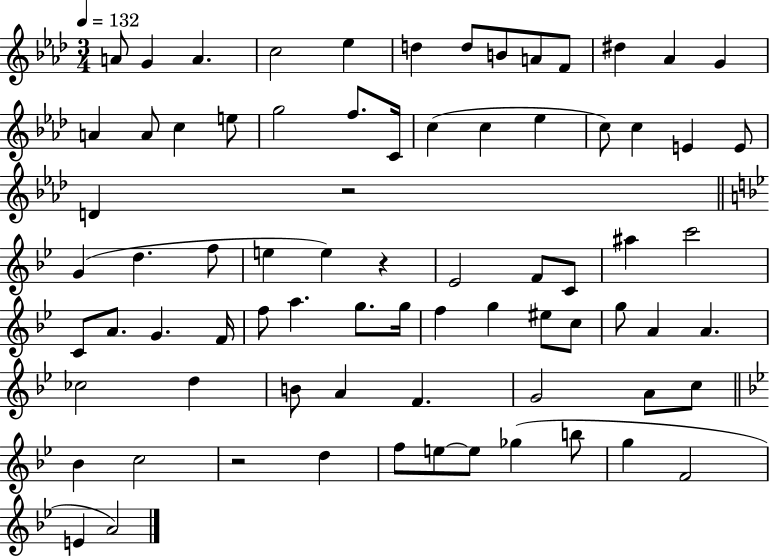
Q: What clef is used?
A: treble